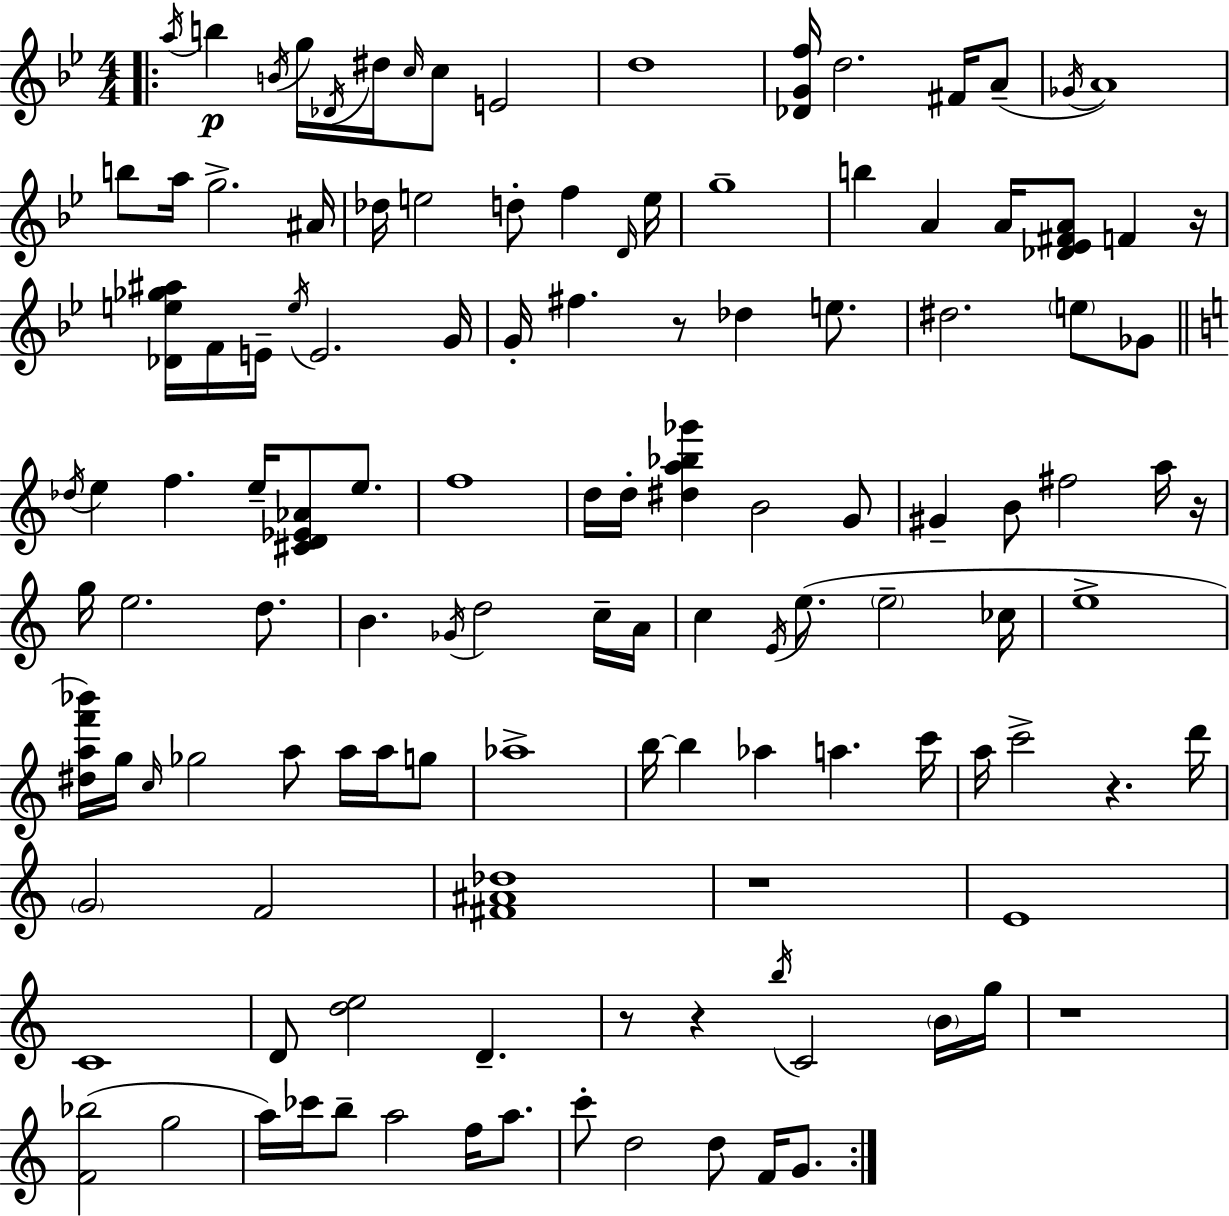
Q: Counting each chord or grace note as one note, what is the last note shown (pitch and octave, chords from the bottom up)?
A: G4